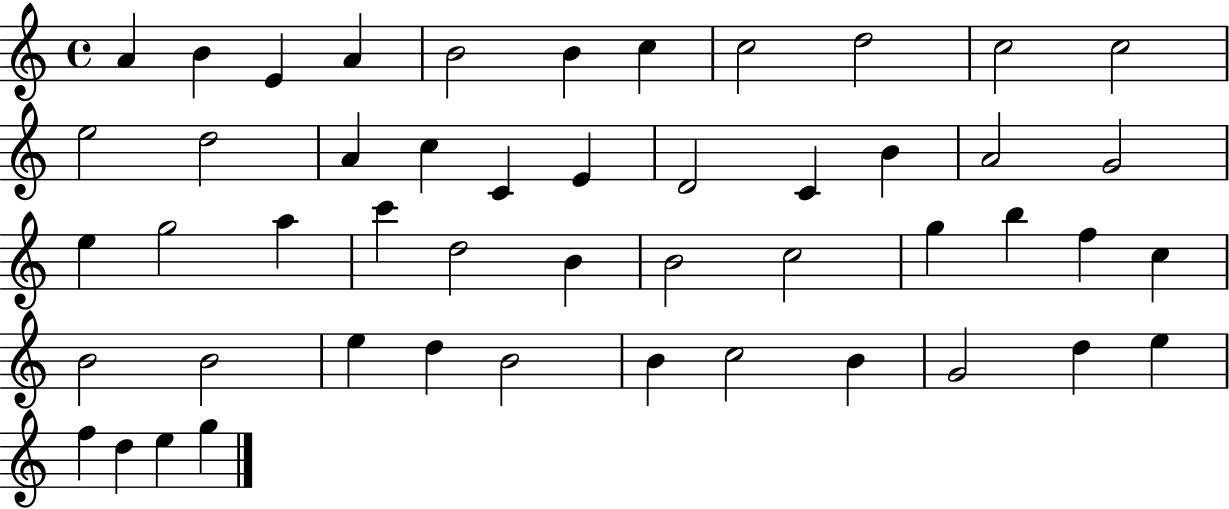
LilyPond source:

{
  \clef treble
  \time 4/4
  \defaultTimeSignature
  \key c \major
  a'4 b'4 e'4 a'4 | b'2 b'4 c''4 | c''2 d''2 | c''2 c''2 | \break e''2 d''2 | a'4 c''4 c'4 e'4 | d'2 c'4 b'4 | a'2 g'2 | \break e''4 g''2 a''4 | c'''4 d''2 b'4 | b'2 c''2 | g''4 b''4 f''4 c''4 | \break b'2 b'2 | e''4 d''4 b'2 | b'4 c''2 b'4 | g'2 d''4 e''4 | \break f''4 d''4 e''4 g''4 | \bar "|."
}